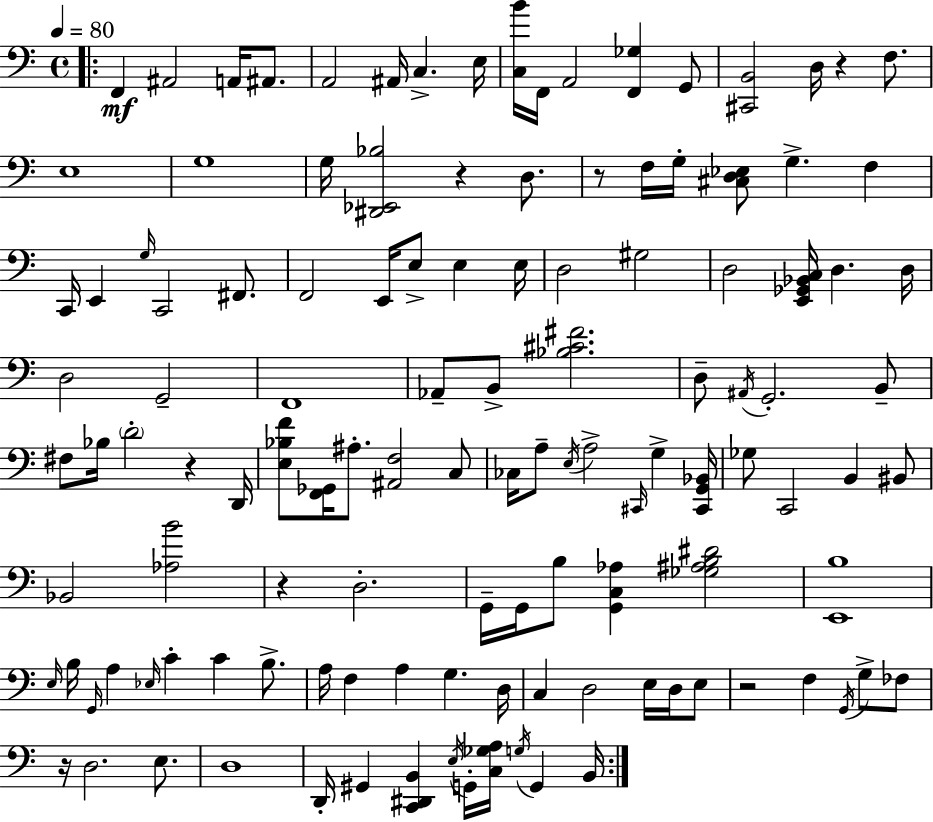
{
  \clef bass
  \time 4/4
  \defaultTimeSignature
  \key a \minor
  \tempo 4 = 80
  \repeat volta 2 { \bar ".|:" f,4\mf ais,2 a,16 ais,8. | a,2 ais,16 c4.-> e16 | <c b'>16 f,16 a,2 <f, ges>4 g,8 | <cis, b,>2 d16 r4 f8. | \break e1 | g1 | g16 <dis, ees, bes>2 r4 d8. | r8 f16 g16-. <cis d ees>8 g4.-> f4 | \break c,16 e,4 \grace { g16 } c,2 fis,8. | f,2 e,16 e8-> e4 e16 | d2 gis2 | d2 <e, ges, bes, c>16 d4. d16 | \break d2 g,2-- | f,1 | aes,8-- b,8-> <bes cis' fis'>2. | d8-- \acciaccatura { ais,16 } g,2.-. b,8-- | \break fis8 bes16 \parenthesize d'2-. r4 d,16 | <e bes f'>8 <f, ges,>16 ais8.-. <ais, f>2 c8 | ces16 a8-- \acciaccatura { e16 } a2-> \grace { cis,16 } g4-> <cis, g, bes,>16 | ges8 c,2 b,4 bis,8 | \break bes,2 <aes b'>2 | r4 d2.-. | g,16-- g,16 b8 <g, c aes>4 <ges ais b dis'>2 | <e, b>1 | \break \grace { e16 } b16 \grace { g,16 } a4 \grace { ees16 } c'4-. c'4 b8.-> | a16 f4 a4 g4. d16 | c4 d2 e16 d16 e8 | r2 f4 \acciaccatura { g,16 } g8-> fes8 | \break r16 d2. e8. | d1 | d,16-. gis,4 <c, dis, b,>4 \acciaccatura { e16 } g,16-. <c ges a>16 \acciaccatura { g16 } g,4 b,16 | }
}